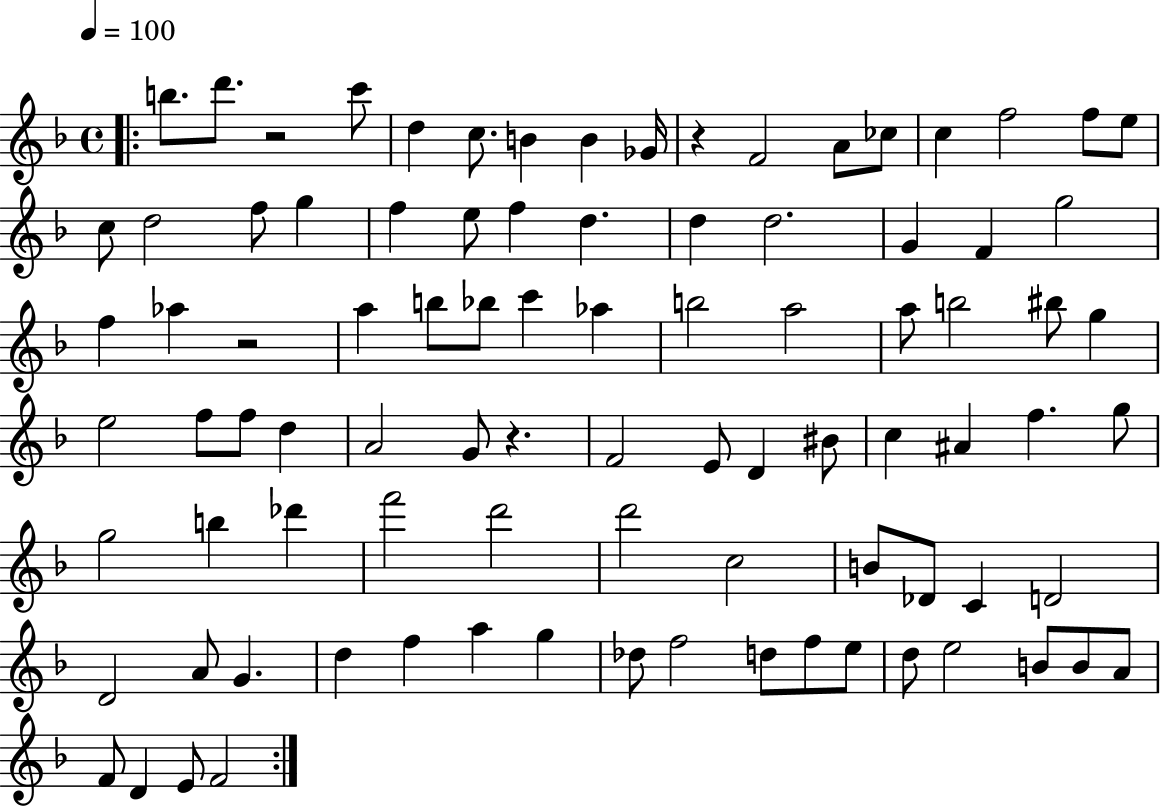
X:1
T:
M:C
L:1/8
Q:1/4=100
K:F
|: =b3/2 d'3/2 z4 c' | d2 c3/2 =B2 =B2 _G/2 | z2 F4 A _c | c2 f4 f e |
c d4 f g2 | f2 e f2 d3 | d2 d6 | G2 F2 g4 |
f2 _a2 z4 | a2 =b _b c'2 _a2 | =b4 a4 | a =b4 ^b g2 |
e4 f f d2 | A4 G z3 | F4 E D2 ^B | c2 ^A2 f3 g |
g4 =b2 _d'2 | f'4 d'4 | d'4 c4 | =B _D C2 =D4 |
D4 A G3 | d2 f2 a2 g2 | _d f4 =d f e | d e4 =B =B A |
F D2 E F4 :|